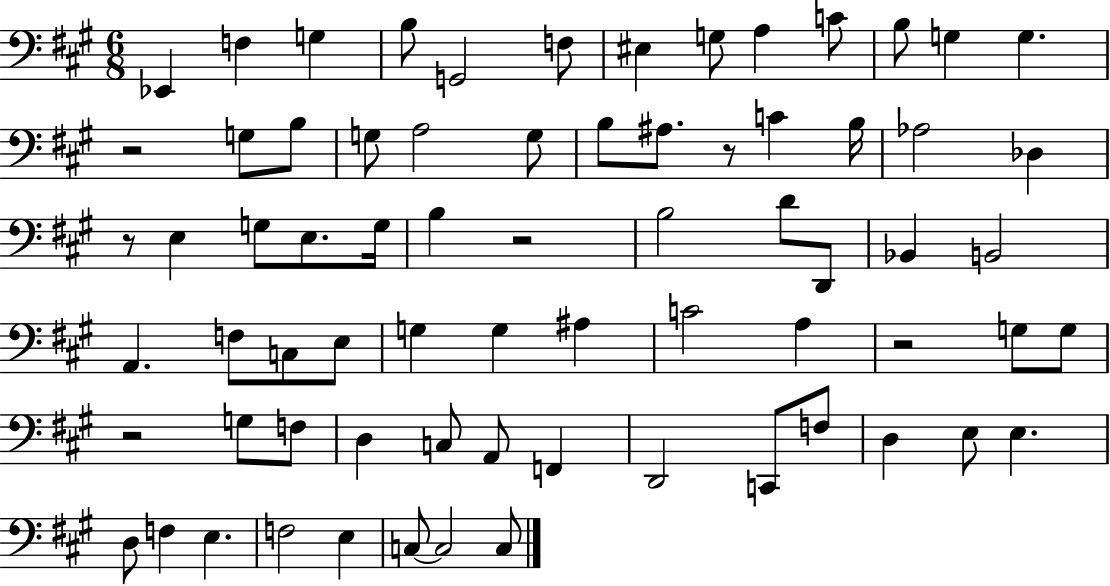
Eb2/q F3/q G3/q B3/e G2/h F3/e E#3/q G3/e A3/q C4/e B3/e G3/q G3/q. R/h G3/e B3/e G3/e A3/h G3/e B3/e A#3/e. R/e C4/q B3/s Ab3/h Db3/q R/e E3/q G3/e E3/e. G3/s B3/q R/h B3/h D4/e D2/e Bb2/q B2/h A2/q. F3/e C3/e E3/e G3/q G3/q A#3/q C4/h A3/q R/h G3/e G3/e R/h G3/e F3/e D3/q C3/e A2/e F2/q D2/h C2/e F3/e D3/q E3/e E3/q. D3/e F3/q E3/q. F3/h E3/q C3/e C3/h C3/e